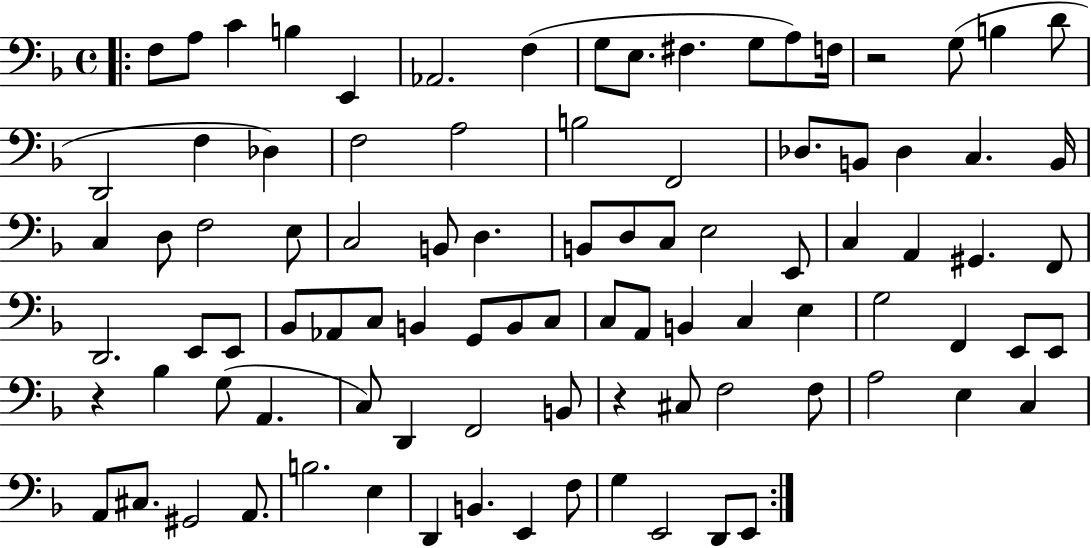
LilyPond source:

{
  \clef bass
  \time 4/4
  \defaultTimeSignature
  \key f \major
  \repeat volta 2 { \bar ".|:" f8 a8 c'4 b4 e,4 | aes,2. f4( | g8 e8. fis4. g8 a8) f16 | r2 g8( b4 d'8 | \break d,2 f4 des4) | f2 a2 | b2 f,2 | des8. b,8 des4 c4. b,16 | \break c4 d8 f2 e8 | c2 b,8 d4. | b,8 d8 c8 e2 e,8 | c4 a,4 gis,4. f,8 | \break d,2. e,8 e,8 | bes,8 aes,8 c8 b,4 g,8 b,8 c8 | c8 a,8 b,4 c4 e4 | g2 f,4 e,8 e,8 | \break r4 bes4 g8( a,4. | c8) d,4 f,2 b,8 | r4 cis8 f2 f8 | a2 e4 c4 | \break a,8 cis8. gis,2 a,8. | b2. e4 | d,4 b,4. e,4 f8 | g4 e,2 d,8 e,8 | \break }
}